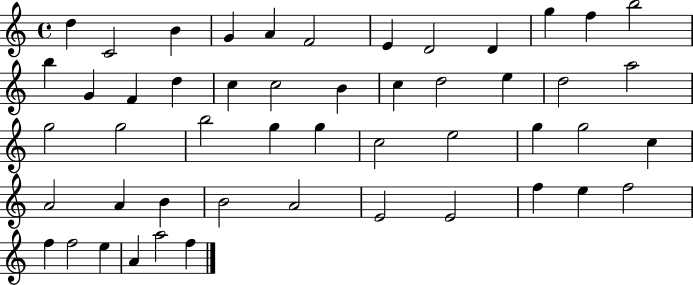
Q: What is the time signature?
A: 4/4